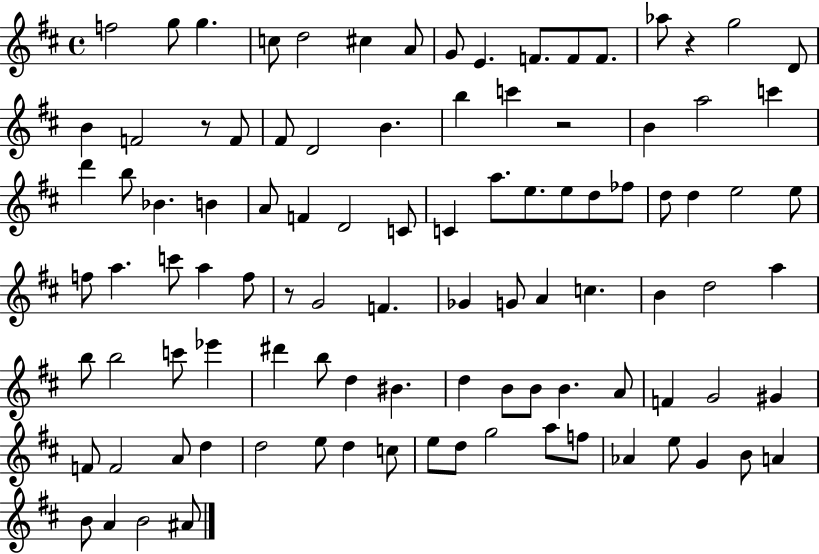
F5/h G5/e G5/q. C5/e D5/h C#5/q A4/e G4/e E4/q. F4/e. F4/e F4/e. Ab5/e R/q G5/h D4/e B4/q F4/h R/e F4/e F#4/e D4/h B4/q. B5/q C6/q R/h B4/q A5/h C6/q D6/q B5/e Bb4/q. B4/q A4/e F4/q D4/h C4/e C4/q A5/e. E5/e. E5/e D5/e Fb5/e D5/e D5/q E5/h E5/e F5/e A5/q. C6/e A5/q F5/e R/e G4/h F4/q. Gb4/q G4/e A4/q C5/q. B4/q D5/h A5/q B5/e B5/h C6/e Eb6/q D#6/q B5/e D5/q B#4/q. D5/q B4/e B4/e B4/q. A4/e F4/q G4/h G#4/q F4/e F4/h A4/e D5/q D5/h E5/e D5/q C5/e E5/e D5/e G5/h A5/e F5/e Ab4/q E5/e G4/q B4/e A4/q B4/e A4/q B4/h A#4/e